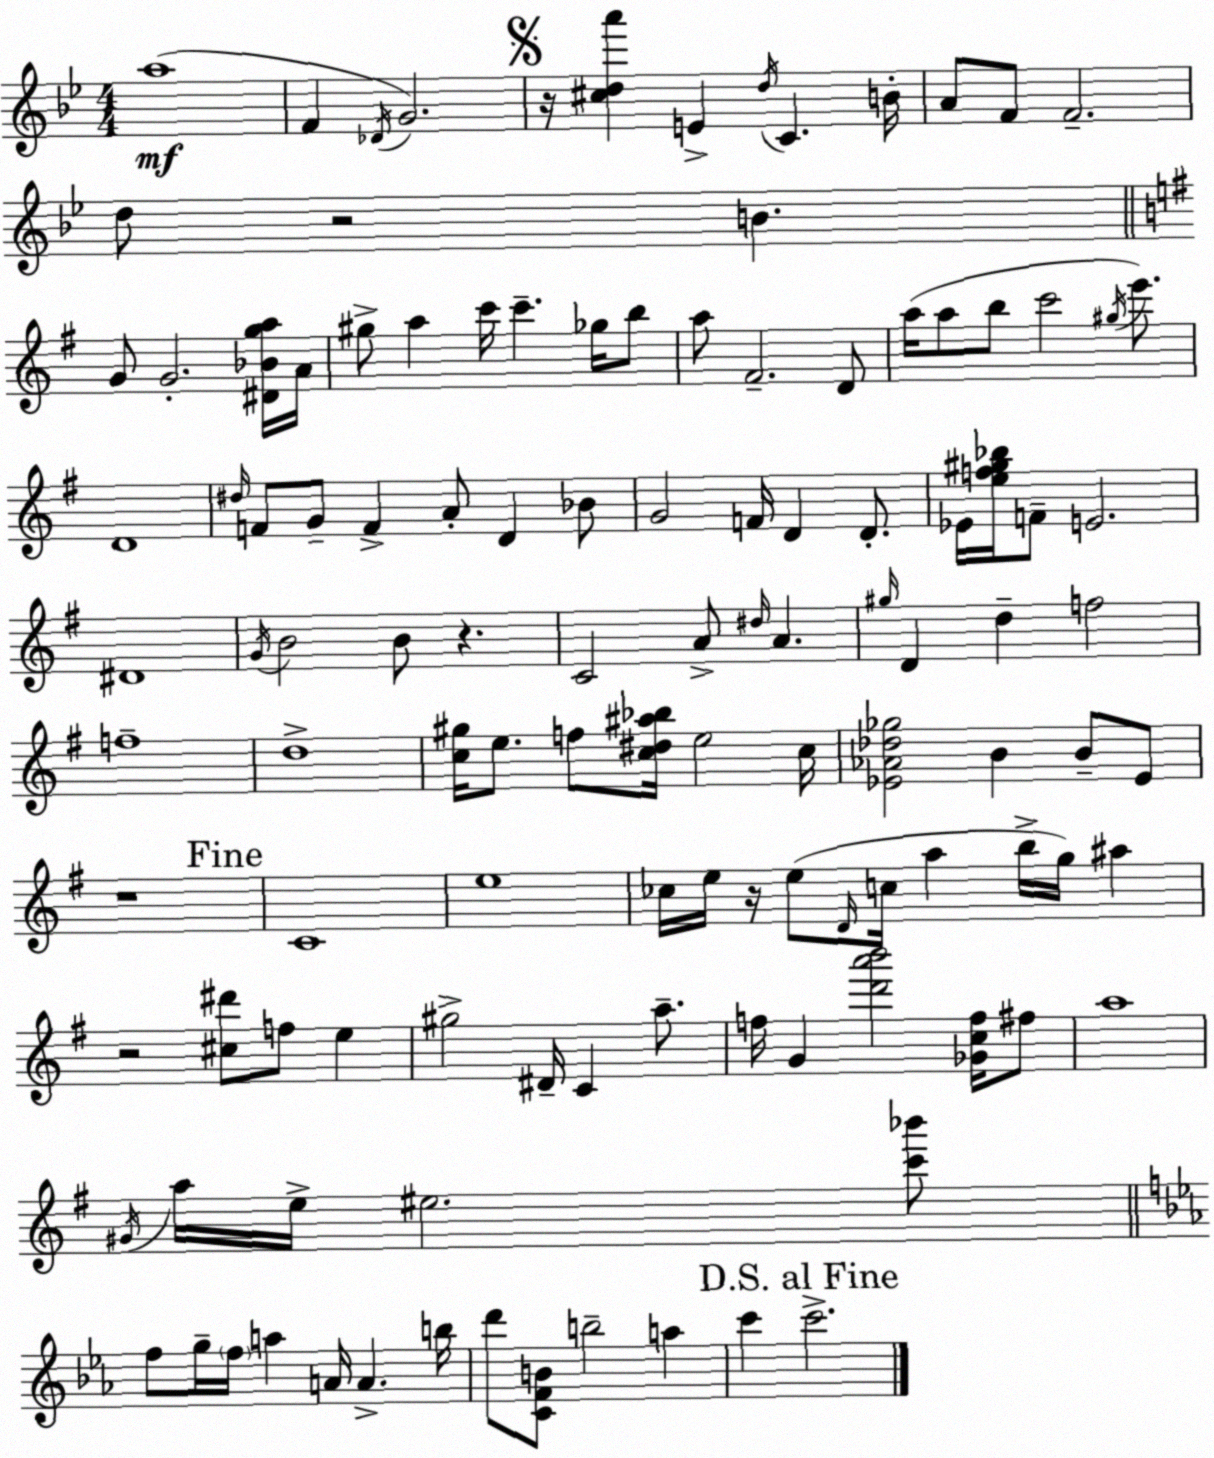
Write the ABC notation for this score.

X:1
T:
M:4/4
L:1/8
K:Bb
(!mf!a8 | F2 {/_D/2} G6) !segno!| z/2 [^cda']2 !accent!=E2 {/d/2} =C3 .=B/2 | A F !tenuto!F6 |
d z4 =B3 ||
K:G
G .G6 [^D_Bga]/2 A/2 | !accent!^g a2 c'/2 !tenuto!c'3 _g/2 b | a !tenuto!F6 D | (a/2 a b c'4 {/^g/2} e'3/2) |
D8 | {^d/2} =F !tenuto!G !accent!=F2 .A =D2 _B | G4 =F/2 D2 .D3/2 | _E/2 [=e=f^g_b]/2 !tenuto!=F =E6 |
^D8 | {/G/2} B4 B z3 | C4 !accent!A {^d/2} A3 | {^g/2} D2 !tenuto!d2 =f4 |
!tenuto!=f8 | !accent!d8 | [c^g]/2 e3/2 =f [c^d^a_b]/2 e4 c/2 | [_E_A_d_g]4 B2 !tenuto!B _E |
z8 "^Fine"| C8 | e8 | _c/2 e/2 z/2 (e {D/2} =c/2 a2 !accent!b/2 g/2) ^a2 |
z4 [^c^d'] =f e2 | !accent!^g4 !tenuto!^D/2 C2 !tenuto!a3/2 | =f/2 G2 [d'a'b']4 [_Gc=f]/2 ^f | a8 |
{/^G/2} a/2 !accent!e/2 ^e6 [c'_b'] ||
K:Eb
f !tenuto!g/2 f/2 =a2 =A/2 !accent!=A3 =b/2 | d' [CF=B] !tenuto!=b4 =a2 | c'2 !accent!c'6 "^D.S. al Fine"|]